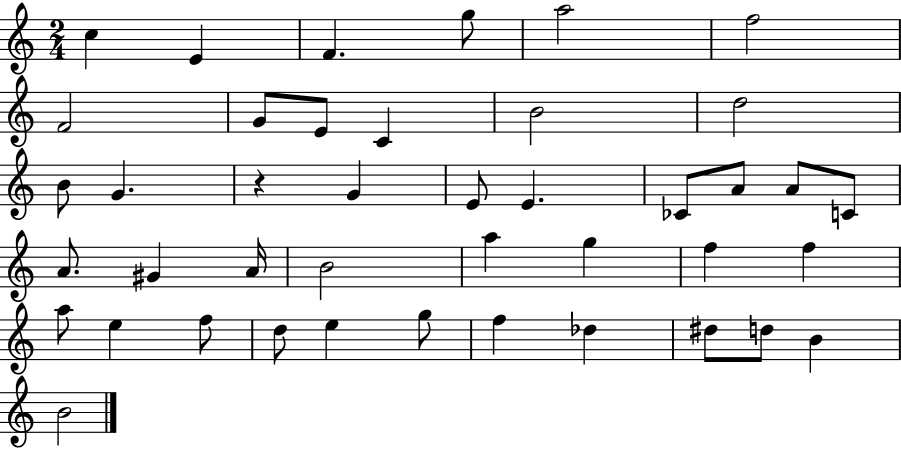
C5/q E4/q F4/q. G5/e A5/h F5/h F4/h G4/e E4/e C4/q B4/h D5/h B4/e G4/q. R/q G4/q E4/e E4/q. Cb4/e A4/e A4/e C4/e A4/e. G#4/q A4/s B4/h A5/q G5/q F5/q F5/q A5/e E5/q F5/e D5/e E5/q G5/e F5/q Db5/q D#5/e D5/e B4/q B4/h